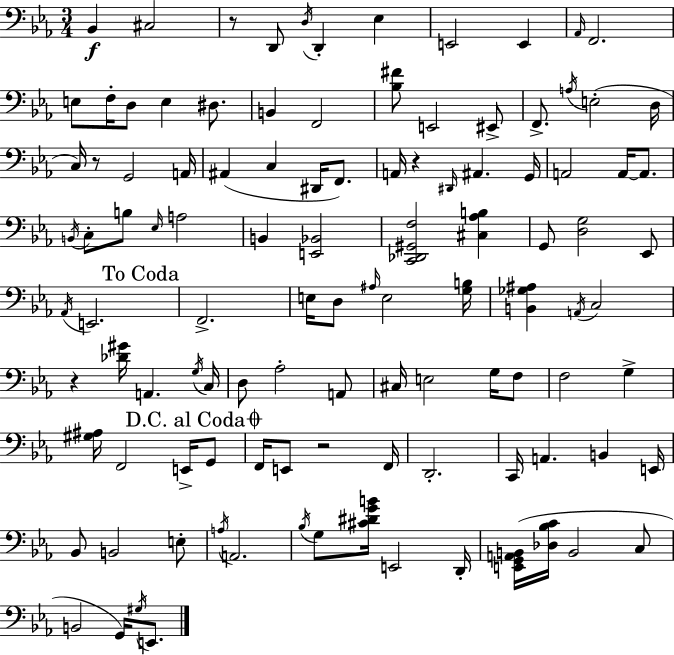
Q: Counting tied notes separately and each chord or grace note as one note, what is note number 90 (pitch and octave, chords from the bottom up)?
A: A3